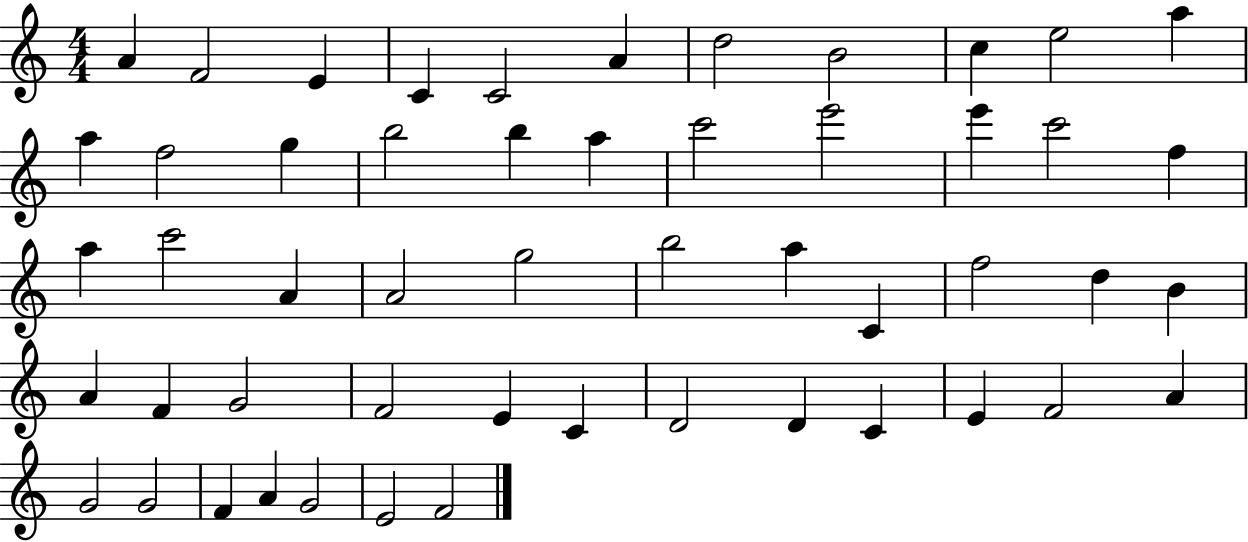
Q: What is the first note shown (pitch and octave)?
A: A4